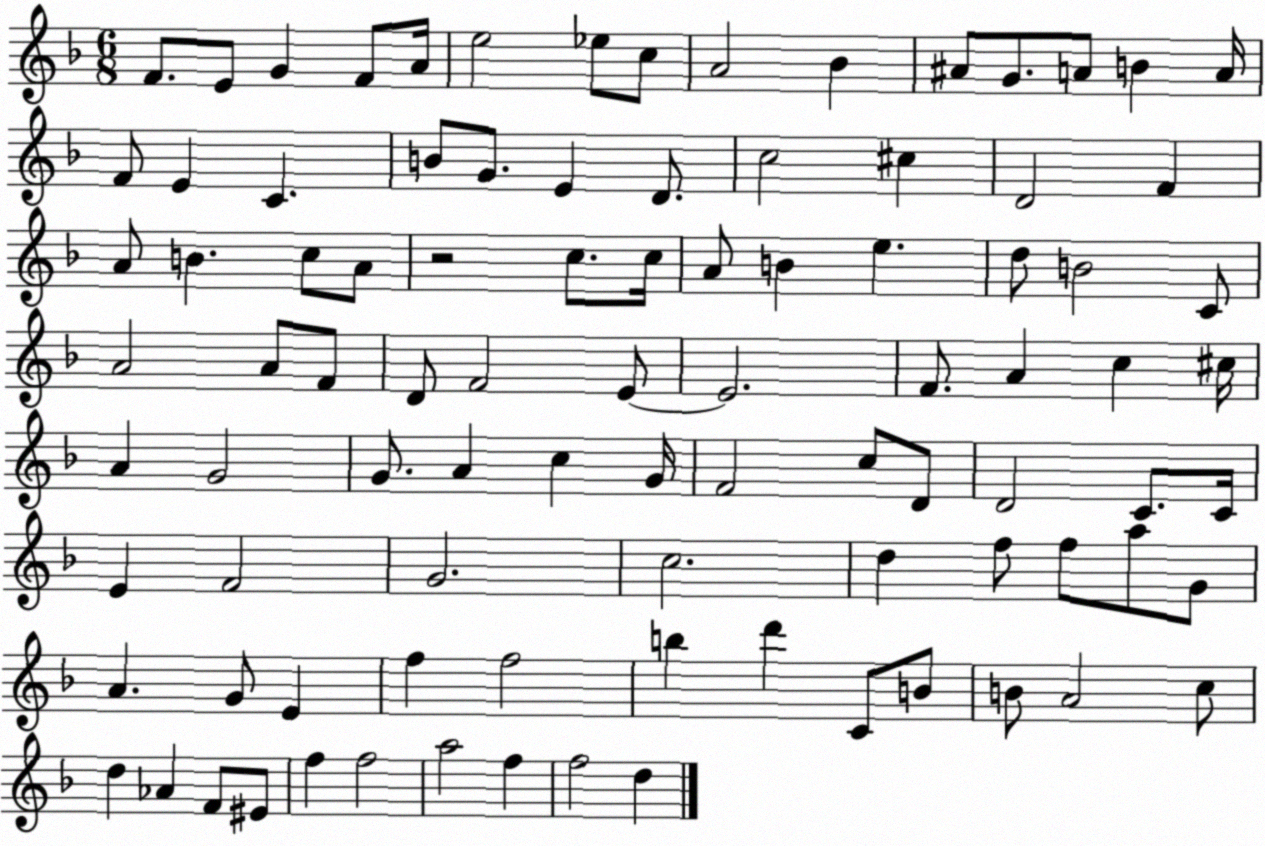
X:1
T:
M:6/8
L:1/8
K:F
F3/2 E G2 F A/2 | e4 _e c | A4 B2 | ^A G3/2 =A =B2 =A/2 |
F E2 C3 | =B G3/2 E2 D3/2 | c4 ^c2 | D4 F2 |
A =B3 c A | z4 c3/2 c/2 | A =B2 e3 | d =B4 C |
A4 A F | D F4 E- | E6 | F3/2 A2 c2 ^c/2 |
A2 G4 | G3/2 A2 c2 G/2 | F4 c D | D4 C3/2 C/2 |
E2 F4 | G6 | c6 | d2 f f a G |
A3 G E2 | f2 f4 | =b2 d'2 C =B | =B A4 c |
d2 _A2 F ^E | f2 f4 | a4 f2 | f4 d2 |]